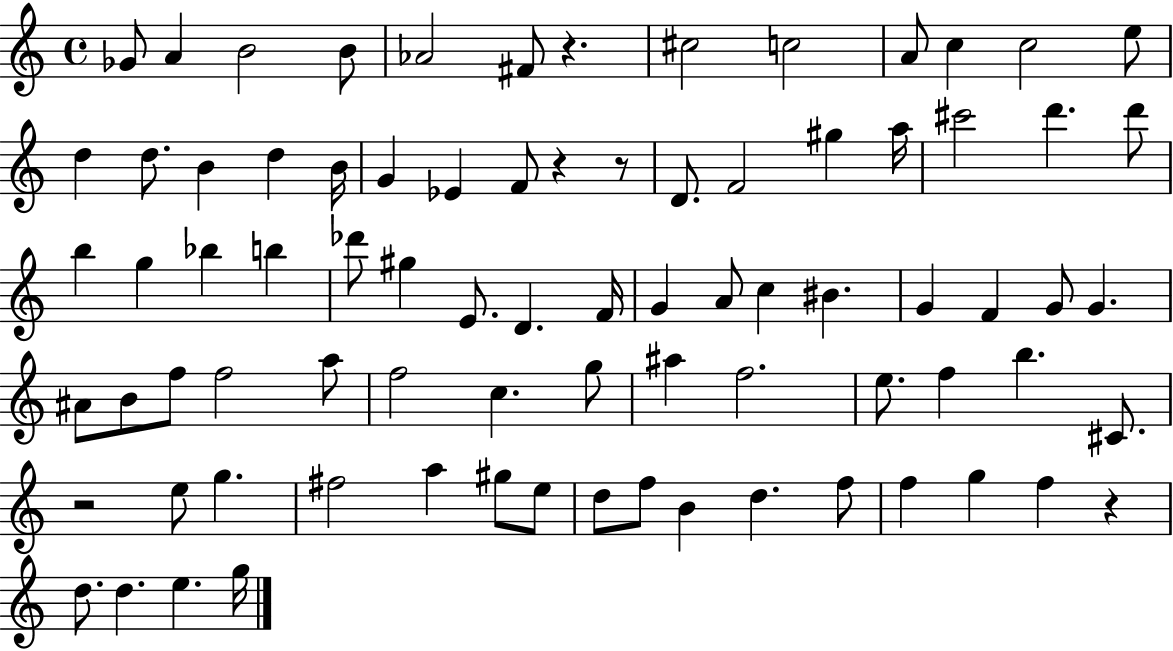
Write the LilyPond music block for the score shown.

{
  \clef treble
  \time 4/4
  \defaultTimeSignature
  \key c \major
  ges'8 a'4 b'2 b'8 | aes'2 fis'8 r4. | cis''2 c''2 | a'8 c''4 c''2 e''8 | \break d''4 d''8. b'4 d''4 b'16 | g'4 ees'4 f'8 r4 r8 | d'8. f'2 gis''4 a''16 | cis'''2 d'''4. d'''8 | \break b''4 g''4 bes''4 b''4 | des'''8 gis''4 e'8. d'4. f'16 | g'4 a'8 c''4 bis'4. | g'4 f'4 g'8 g'4. | \break ais'8 b'8 f''8 f''2 a''8 | f''2 c''4. g''8 | ais''4 f''2. | e''8. f''4 b''4. cis'8. | \break r2 e''8 g''4. | fis''2 a''4 gis''8 e''8 | d''8 f''8 b'4 d''4. f''8 | f''4 g''4 f''4 r4 | \break d''8. d''4. e''4. g''16 | \bar "|."
}